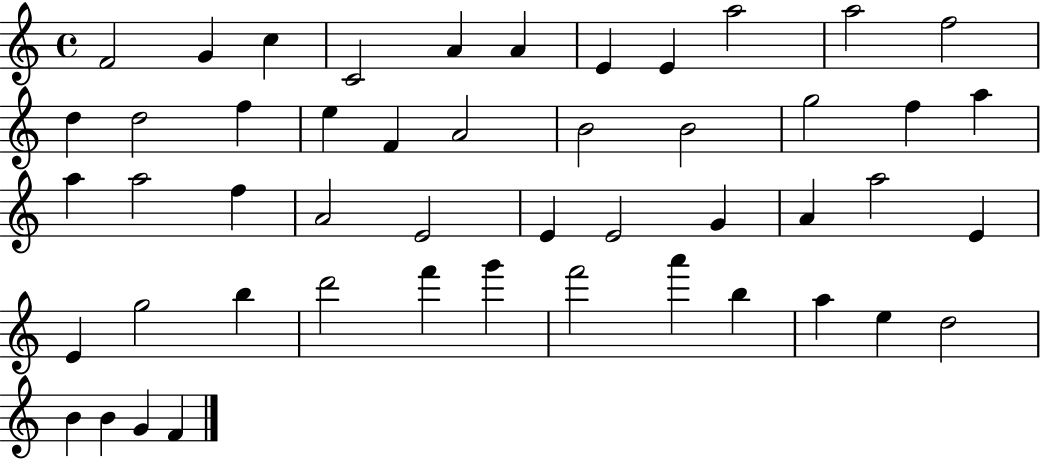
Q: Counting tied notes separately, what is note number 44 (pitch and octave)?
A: E5